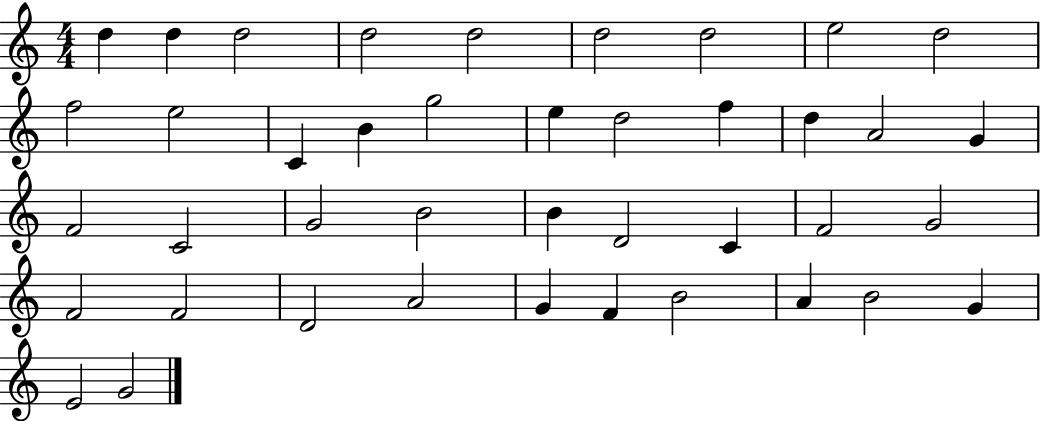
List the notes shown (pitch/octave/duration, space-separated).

D5/q D5/q D5/h D5/h D5/h D5/h D5/h E5/h D5/h F5/h E5/h C4/q B4/q G5/h E5/q D5/h F5/q D5/q A4/h G4/q F4/h C4/h G4/h B4/h B4/q D4/h C4/q F4/h G4/h F4/h F4/h D4/h A4/h G4/q F4/q B4/h A4/q B4/h G4/q E4/h G4/h